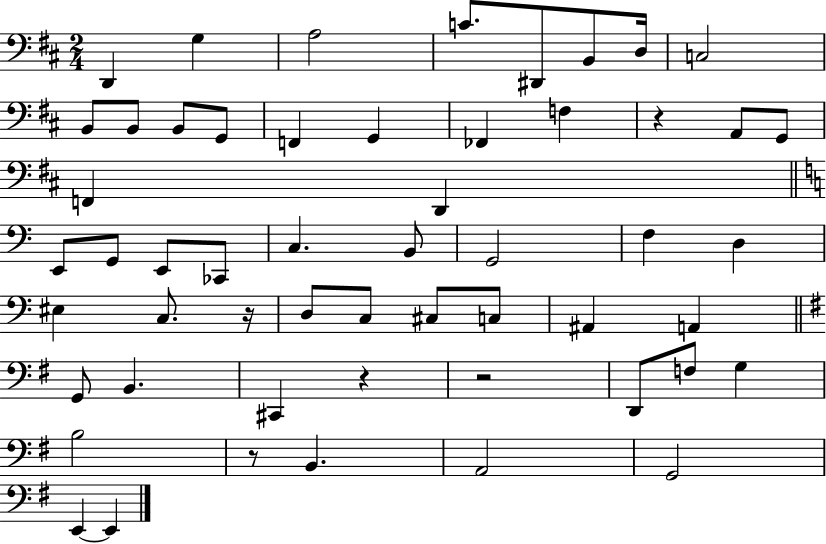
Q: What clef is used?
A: bass